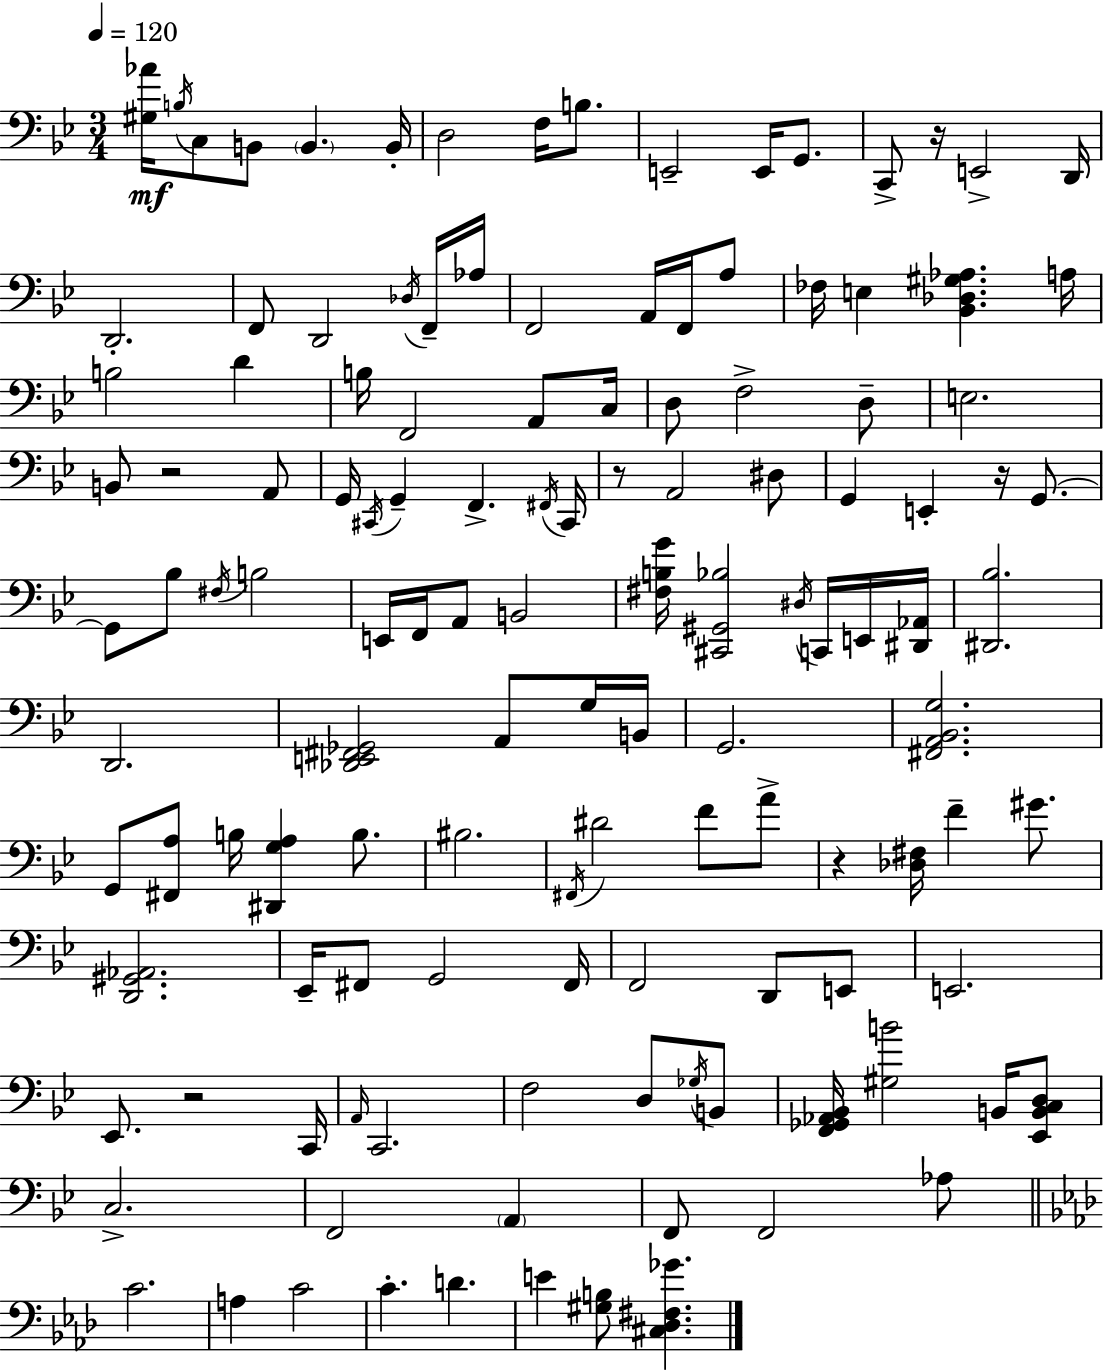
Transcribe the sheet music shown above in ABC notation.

X:1
T:
M:3/4
L:1/8
Q:1/4=120
K:Gm clef=bass
!mf![^G,_A]/2 {/=B,/2} C, =B,, =B,,3 .=B,,/2 | D,4 F,/2 =B,3/2 | !tenuto!=E,,4 =E,,/2 G,,3/2 | !accent!C,, z/2 !accent!=E,,4 D,,/2 |
.D,,6 | F,, D,,4 {/_D,/2} !tenuto!F,,/2 _A,/2 | F,,4 A,,/2 F,,/2 A, | _F,/2 =E,2 [B,,_D,^G,_A,]3 =A,/2 |
=B,4 D2 | =B,/2 F,,4 A,, C,/2 | D, !accent!F,4 !tenuto!D, | =E,6 |
=B,, z4 A,, | G,,/2 {/^C,,/2} !tenuto!G,,2 !accent!F,,3 {/^F,,/2} ^C,,/2 | z A,,4 ^D, | G,,2 .=E,,2 z/2 G,,3/2- |
G,, B, {/^F,/2} =B,4 | =E,,/2 F,,/2 A,, =B,,4 | [^F,=B,G]/2 [^C,,^G,,_B,]4 {/^D,/2} =C,,/2 =E,,/2 [^D,,_A,,]/2 | [^D,,B,]6 |
D,,6 | [_D,,=E,,^F,,_G,,]4 A,, =G,/2 =B,,/2 | G,,6 | [^F,,A,,B,,G,]6 |
G,, [^F,,A,] =B,/2 [^D,,G,A,]2 =B,3/2 | ^B,6 | {/^F,,/2} ^D4 =F !accent!A | z2 [_D,^F,]/2 !tenuto!=F2 ^G3/2 |
[D,,^G,,_A,,]6 | !tenuto!E,,/2 ^F,, G,,4 ^F,,/2 | F,,4 D,, =E,, | =E,,6 |
E,,3/2 z4 C,,/2 | {A,,/2} C,,6 | F,4 D, {/_G,/2} =B,, | [F,,_G,,_A,,B,,]/2 [^G,=B]4 =B,,/2 [E,,=B,,C,D,] |
!accent!C,6 | F,,4 A,,2 | F,, F,,4 _A, ||
K:Fm clef=bass
C6 | =A,2 C4 | .C3 =D3 | =E2 [^G,=B,] [^C,D,^F,_G]3 |]